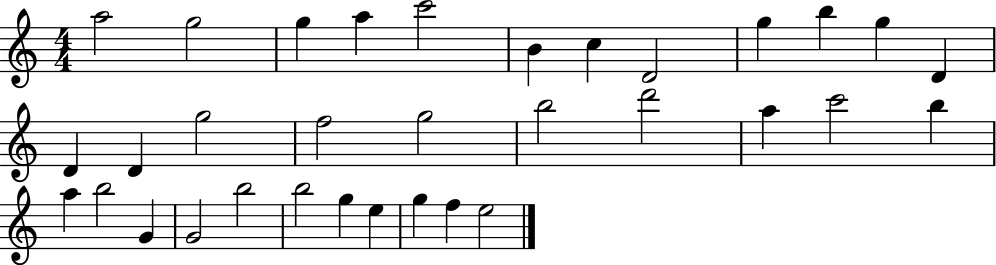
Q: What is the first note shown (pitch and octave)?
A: A5